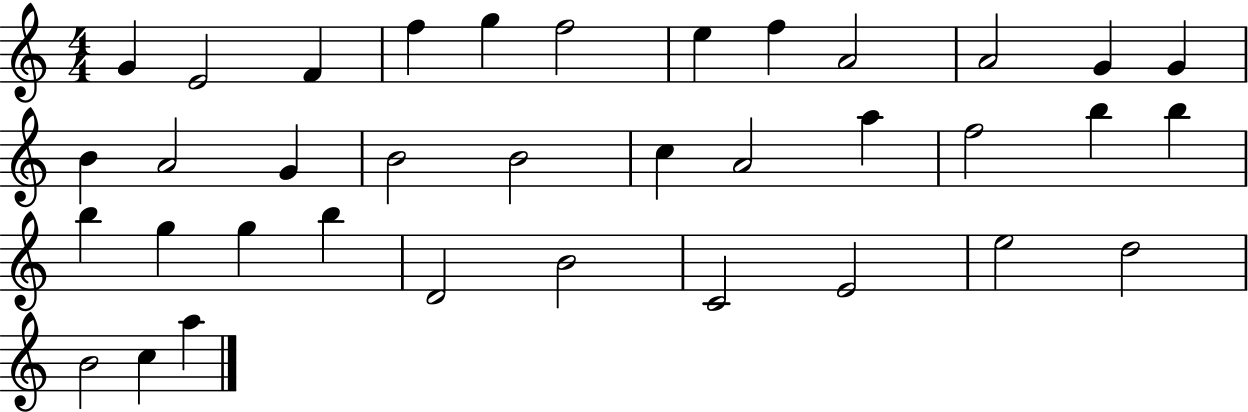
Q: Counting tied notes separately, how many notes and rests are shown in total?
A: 36